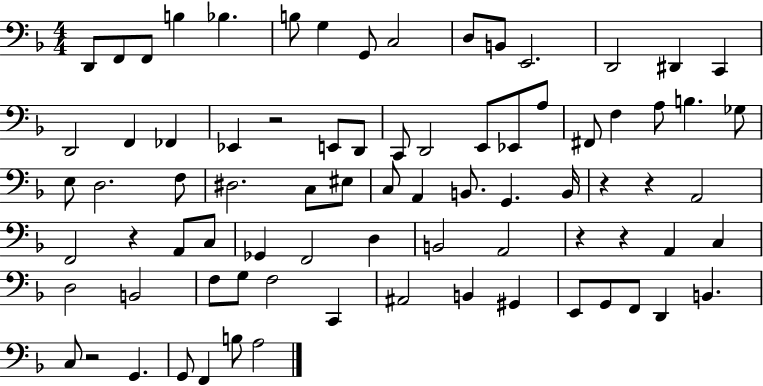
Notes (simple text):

D2/e F2/e F2/e B3/q Bb3/q. B3/e G3/q G2/e C3/h D3/e B2/e E2/h. D2/h D#2/q C2/q D2/h F2/q Fb2/q Eb2/q R/h E2/e D2/e C2/e D2/h E2/e Eb2/e A3/e F#2/e F3/q A3/e B3/q. Gb3/e E3/e D3/h. F3/e D#3/h. C3/e E#3/e C3/e A2/q B2/e. G2/q. B2/s R/q R/q A2/h F2/h R/q A2/e C3/e Gb2/q F2/h D3/q B2/h A2/h R/q R/q A2/q C3/q D3/h B2/h F3/e G3/e F3/h C2/q A#2/h B2/q G#2/q E2/e G2/e F2/e D2/q B2/q. C3/e R/h G2/q. G2/e F2/q B3/e A3/h